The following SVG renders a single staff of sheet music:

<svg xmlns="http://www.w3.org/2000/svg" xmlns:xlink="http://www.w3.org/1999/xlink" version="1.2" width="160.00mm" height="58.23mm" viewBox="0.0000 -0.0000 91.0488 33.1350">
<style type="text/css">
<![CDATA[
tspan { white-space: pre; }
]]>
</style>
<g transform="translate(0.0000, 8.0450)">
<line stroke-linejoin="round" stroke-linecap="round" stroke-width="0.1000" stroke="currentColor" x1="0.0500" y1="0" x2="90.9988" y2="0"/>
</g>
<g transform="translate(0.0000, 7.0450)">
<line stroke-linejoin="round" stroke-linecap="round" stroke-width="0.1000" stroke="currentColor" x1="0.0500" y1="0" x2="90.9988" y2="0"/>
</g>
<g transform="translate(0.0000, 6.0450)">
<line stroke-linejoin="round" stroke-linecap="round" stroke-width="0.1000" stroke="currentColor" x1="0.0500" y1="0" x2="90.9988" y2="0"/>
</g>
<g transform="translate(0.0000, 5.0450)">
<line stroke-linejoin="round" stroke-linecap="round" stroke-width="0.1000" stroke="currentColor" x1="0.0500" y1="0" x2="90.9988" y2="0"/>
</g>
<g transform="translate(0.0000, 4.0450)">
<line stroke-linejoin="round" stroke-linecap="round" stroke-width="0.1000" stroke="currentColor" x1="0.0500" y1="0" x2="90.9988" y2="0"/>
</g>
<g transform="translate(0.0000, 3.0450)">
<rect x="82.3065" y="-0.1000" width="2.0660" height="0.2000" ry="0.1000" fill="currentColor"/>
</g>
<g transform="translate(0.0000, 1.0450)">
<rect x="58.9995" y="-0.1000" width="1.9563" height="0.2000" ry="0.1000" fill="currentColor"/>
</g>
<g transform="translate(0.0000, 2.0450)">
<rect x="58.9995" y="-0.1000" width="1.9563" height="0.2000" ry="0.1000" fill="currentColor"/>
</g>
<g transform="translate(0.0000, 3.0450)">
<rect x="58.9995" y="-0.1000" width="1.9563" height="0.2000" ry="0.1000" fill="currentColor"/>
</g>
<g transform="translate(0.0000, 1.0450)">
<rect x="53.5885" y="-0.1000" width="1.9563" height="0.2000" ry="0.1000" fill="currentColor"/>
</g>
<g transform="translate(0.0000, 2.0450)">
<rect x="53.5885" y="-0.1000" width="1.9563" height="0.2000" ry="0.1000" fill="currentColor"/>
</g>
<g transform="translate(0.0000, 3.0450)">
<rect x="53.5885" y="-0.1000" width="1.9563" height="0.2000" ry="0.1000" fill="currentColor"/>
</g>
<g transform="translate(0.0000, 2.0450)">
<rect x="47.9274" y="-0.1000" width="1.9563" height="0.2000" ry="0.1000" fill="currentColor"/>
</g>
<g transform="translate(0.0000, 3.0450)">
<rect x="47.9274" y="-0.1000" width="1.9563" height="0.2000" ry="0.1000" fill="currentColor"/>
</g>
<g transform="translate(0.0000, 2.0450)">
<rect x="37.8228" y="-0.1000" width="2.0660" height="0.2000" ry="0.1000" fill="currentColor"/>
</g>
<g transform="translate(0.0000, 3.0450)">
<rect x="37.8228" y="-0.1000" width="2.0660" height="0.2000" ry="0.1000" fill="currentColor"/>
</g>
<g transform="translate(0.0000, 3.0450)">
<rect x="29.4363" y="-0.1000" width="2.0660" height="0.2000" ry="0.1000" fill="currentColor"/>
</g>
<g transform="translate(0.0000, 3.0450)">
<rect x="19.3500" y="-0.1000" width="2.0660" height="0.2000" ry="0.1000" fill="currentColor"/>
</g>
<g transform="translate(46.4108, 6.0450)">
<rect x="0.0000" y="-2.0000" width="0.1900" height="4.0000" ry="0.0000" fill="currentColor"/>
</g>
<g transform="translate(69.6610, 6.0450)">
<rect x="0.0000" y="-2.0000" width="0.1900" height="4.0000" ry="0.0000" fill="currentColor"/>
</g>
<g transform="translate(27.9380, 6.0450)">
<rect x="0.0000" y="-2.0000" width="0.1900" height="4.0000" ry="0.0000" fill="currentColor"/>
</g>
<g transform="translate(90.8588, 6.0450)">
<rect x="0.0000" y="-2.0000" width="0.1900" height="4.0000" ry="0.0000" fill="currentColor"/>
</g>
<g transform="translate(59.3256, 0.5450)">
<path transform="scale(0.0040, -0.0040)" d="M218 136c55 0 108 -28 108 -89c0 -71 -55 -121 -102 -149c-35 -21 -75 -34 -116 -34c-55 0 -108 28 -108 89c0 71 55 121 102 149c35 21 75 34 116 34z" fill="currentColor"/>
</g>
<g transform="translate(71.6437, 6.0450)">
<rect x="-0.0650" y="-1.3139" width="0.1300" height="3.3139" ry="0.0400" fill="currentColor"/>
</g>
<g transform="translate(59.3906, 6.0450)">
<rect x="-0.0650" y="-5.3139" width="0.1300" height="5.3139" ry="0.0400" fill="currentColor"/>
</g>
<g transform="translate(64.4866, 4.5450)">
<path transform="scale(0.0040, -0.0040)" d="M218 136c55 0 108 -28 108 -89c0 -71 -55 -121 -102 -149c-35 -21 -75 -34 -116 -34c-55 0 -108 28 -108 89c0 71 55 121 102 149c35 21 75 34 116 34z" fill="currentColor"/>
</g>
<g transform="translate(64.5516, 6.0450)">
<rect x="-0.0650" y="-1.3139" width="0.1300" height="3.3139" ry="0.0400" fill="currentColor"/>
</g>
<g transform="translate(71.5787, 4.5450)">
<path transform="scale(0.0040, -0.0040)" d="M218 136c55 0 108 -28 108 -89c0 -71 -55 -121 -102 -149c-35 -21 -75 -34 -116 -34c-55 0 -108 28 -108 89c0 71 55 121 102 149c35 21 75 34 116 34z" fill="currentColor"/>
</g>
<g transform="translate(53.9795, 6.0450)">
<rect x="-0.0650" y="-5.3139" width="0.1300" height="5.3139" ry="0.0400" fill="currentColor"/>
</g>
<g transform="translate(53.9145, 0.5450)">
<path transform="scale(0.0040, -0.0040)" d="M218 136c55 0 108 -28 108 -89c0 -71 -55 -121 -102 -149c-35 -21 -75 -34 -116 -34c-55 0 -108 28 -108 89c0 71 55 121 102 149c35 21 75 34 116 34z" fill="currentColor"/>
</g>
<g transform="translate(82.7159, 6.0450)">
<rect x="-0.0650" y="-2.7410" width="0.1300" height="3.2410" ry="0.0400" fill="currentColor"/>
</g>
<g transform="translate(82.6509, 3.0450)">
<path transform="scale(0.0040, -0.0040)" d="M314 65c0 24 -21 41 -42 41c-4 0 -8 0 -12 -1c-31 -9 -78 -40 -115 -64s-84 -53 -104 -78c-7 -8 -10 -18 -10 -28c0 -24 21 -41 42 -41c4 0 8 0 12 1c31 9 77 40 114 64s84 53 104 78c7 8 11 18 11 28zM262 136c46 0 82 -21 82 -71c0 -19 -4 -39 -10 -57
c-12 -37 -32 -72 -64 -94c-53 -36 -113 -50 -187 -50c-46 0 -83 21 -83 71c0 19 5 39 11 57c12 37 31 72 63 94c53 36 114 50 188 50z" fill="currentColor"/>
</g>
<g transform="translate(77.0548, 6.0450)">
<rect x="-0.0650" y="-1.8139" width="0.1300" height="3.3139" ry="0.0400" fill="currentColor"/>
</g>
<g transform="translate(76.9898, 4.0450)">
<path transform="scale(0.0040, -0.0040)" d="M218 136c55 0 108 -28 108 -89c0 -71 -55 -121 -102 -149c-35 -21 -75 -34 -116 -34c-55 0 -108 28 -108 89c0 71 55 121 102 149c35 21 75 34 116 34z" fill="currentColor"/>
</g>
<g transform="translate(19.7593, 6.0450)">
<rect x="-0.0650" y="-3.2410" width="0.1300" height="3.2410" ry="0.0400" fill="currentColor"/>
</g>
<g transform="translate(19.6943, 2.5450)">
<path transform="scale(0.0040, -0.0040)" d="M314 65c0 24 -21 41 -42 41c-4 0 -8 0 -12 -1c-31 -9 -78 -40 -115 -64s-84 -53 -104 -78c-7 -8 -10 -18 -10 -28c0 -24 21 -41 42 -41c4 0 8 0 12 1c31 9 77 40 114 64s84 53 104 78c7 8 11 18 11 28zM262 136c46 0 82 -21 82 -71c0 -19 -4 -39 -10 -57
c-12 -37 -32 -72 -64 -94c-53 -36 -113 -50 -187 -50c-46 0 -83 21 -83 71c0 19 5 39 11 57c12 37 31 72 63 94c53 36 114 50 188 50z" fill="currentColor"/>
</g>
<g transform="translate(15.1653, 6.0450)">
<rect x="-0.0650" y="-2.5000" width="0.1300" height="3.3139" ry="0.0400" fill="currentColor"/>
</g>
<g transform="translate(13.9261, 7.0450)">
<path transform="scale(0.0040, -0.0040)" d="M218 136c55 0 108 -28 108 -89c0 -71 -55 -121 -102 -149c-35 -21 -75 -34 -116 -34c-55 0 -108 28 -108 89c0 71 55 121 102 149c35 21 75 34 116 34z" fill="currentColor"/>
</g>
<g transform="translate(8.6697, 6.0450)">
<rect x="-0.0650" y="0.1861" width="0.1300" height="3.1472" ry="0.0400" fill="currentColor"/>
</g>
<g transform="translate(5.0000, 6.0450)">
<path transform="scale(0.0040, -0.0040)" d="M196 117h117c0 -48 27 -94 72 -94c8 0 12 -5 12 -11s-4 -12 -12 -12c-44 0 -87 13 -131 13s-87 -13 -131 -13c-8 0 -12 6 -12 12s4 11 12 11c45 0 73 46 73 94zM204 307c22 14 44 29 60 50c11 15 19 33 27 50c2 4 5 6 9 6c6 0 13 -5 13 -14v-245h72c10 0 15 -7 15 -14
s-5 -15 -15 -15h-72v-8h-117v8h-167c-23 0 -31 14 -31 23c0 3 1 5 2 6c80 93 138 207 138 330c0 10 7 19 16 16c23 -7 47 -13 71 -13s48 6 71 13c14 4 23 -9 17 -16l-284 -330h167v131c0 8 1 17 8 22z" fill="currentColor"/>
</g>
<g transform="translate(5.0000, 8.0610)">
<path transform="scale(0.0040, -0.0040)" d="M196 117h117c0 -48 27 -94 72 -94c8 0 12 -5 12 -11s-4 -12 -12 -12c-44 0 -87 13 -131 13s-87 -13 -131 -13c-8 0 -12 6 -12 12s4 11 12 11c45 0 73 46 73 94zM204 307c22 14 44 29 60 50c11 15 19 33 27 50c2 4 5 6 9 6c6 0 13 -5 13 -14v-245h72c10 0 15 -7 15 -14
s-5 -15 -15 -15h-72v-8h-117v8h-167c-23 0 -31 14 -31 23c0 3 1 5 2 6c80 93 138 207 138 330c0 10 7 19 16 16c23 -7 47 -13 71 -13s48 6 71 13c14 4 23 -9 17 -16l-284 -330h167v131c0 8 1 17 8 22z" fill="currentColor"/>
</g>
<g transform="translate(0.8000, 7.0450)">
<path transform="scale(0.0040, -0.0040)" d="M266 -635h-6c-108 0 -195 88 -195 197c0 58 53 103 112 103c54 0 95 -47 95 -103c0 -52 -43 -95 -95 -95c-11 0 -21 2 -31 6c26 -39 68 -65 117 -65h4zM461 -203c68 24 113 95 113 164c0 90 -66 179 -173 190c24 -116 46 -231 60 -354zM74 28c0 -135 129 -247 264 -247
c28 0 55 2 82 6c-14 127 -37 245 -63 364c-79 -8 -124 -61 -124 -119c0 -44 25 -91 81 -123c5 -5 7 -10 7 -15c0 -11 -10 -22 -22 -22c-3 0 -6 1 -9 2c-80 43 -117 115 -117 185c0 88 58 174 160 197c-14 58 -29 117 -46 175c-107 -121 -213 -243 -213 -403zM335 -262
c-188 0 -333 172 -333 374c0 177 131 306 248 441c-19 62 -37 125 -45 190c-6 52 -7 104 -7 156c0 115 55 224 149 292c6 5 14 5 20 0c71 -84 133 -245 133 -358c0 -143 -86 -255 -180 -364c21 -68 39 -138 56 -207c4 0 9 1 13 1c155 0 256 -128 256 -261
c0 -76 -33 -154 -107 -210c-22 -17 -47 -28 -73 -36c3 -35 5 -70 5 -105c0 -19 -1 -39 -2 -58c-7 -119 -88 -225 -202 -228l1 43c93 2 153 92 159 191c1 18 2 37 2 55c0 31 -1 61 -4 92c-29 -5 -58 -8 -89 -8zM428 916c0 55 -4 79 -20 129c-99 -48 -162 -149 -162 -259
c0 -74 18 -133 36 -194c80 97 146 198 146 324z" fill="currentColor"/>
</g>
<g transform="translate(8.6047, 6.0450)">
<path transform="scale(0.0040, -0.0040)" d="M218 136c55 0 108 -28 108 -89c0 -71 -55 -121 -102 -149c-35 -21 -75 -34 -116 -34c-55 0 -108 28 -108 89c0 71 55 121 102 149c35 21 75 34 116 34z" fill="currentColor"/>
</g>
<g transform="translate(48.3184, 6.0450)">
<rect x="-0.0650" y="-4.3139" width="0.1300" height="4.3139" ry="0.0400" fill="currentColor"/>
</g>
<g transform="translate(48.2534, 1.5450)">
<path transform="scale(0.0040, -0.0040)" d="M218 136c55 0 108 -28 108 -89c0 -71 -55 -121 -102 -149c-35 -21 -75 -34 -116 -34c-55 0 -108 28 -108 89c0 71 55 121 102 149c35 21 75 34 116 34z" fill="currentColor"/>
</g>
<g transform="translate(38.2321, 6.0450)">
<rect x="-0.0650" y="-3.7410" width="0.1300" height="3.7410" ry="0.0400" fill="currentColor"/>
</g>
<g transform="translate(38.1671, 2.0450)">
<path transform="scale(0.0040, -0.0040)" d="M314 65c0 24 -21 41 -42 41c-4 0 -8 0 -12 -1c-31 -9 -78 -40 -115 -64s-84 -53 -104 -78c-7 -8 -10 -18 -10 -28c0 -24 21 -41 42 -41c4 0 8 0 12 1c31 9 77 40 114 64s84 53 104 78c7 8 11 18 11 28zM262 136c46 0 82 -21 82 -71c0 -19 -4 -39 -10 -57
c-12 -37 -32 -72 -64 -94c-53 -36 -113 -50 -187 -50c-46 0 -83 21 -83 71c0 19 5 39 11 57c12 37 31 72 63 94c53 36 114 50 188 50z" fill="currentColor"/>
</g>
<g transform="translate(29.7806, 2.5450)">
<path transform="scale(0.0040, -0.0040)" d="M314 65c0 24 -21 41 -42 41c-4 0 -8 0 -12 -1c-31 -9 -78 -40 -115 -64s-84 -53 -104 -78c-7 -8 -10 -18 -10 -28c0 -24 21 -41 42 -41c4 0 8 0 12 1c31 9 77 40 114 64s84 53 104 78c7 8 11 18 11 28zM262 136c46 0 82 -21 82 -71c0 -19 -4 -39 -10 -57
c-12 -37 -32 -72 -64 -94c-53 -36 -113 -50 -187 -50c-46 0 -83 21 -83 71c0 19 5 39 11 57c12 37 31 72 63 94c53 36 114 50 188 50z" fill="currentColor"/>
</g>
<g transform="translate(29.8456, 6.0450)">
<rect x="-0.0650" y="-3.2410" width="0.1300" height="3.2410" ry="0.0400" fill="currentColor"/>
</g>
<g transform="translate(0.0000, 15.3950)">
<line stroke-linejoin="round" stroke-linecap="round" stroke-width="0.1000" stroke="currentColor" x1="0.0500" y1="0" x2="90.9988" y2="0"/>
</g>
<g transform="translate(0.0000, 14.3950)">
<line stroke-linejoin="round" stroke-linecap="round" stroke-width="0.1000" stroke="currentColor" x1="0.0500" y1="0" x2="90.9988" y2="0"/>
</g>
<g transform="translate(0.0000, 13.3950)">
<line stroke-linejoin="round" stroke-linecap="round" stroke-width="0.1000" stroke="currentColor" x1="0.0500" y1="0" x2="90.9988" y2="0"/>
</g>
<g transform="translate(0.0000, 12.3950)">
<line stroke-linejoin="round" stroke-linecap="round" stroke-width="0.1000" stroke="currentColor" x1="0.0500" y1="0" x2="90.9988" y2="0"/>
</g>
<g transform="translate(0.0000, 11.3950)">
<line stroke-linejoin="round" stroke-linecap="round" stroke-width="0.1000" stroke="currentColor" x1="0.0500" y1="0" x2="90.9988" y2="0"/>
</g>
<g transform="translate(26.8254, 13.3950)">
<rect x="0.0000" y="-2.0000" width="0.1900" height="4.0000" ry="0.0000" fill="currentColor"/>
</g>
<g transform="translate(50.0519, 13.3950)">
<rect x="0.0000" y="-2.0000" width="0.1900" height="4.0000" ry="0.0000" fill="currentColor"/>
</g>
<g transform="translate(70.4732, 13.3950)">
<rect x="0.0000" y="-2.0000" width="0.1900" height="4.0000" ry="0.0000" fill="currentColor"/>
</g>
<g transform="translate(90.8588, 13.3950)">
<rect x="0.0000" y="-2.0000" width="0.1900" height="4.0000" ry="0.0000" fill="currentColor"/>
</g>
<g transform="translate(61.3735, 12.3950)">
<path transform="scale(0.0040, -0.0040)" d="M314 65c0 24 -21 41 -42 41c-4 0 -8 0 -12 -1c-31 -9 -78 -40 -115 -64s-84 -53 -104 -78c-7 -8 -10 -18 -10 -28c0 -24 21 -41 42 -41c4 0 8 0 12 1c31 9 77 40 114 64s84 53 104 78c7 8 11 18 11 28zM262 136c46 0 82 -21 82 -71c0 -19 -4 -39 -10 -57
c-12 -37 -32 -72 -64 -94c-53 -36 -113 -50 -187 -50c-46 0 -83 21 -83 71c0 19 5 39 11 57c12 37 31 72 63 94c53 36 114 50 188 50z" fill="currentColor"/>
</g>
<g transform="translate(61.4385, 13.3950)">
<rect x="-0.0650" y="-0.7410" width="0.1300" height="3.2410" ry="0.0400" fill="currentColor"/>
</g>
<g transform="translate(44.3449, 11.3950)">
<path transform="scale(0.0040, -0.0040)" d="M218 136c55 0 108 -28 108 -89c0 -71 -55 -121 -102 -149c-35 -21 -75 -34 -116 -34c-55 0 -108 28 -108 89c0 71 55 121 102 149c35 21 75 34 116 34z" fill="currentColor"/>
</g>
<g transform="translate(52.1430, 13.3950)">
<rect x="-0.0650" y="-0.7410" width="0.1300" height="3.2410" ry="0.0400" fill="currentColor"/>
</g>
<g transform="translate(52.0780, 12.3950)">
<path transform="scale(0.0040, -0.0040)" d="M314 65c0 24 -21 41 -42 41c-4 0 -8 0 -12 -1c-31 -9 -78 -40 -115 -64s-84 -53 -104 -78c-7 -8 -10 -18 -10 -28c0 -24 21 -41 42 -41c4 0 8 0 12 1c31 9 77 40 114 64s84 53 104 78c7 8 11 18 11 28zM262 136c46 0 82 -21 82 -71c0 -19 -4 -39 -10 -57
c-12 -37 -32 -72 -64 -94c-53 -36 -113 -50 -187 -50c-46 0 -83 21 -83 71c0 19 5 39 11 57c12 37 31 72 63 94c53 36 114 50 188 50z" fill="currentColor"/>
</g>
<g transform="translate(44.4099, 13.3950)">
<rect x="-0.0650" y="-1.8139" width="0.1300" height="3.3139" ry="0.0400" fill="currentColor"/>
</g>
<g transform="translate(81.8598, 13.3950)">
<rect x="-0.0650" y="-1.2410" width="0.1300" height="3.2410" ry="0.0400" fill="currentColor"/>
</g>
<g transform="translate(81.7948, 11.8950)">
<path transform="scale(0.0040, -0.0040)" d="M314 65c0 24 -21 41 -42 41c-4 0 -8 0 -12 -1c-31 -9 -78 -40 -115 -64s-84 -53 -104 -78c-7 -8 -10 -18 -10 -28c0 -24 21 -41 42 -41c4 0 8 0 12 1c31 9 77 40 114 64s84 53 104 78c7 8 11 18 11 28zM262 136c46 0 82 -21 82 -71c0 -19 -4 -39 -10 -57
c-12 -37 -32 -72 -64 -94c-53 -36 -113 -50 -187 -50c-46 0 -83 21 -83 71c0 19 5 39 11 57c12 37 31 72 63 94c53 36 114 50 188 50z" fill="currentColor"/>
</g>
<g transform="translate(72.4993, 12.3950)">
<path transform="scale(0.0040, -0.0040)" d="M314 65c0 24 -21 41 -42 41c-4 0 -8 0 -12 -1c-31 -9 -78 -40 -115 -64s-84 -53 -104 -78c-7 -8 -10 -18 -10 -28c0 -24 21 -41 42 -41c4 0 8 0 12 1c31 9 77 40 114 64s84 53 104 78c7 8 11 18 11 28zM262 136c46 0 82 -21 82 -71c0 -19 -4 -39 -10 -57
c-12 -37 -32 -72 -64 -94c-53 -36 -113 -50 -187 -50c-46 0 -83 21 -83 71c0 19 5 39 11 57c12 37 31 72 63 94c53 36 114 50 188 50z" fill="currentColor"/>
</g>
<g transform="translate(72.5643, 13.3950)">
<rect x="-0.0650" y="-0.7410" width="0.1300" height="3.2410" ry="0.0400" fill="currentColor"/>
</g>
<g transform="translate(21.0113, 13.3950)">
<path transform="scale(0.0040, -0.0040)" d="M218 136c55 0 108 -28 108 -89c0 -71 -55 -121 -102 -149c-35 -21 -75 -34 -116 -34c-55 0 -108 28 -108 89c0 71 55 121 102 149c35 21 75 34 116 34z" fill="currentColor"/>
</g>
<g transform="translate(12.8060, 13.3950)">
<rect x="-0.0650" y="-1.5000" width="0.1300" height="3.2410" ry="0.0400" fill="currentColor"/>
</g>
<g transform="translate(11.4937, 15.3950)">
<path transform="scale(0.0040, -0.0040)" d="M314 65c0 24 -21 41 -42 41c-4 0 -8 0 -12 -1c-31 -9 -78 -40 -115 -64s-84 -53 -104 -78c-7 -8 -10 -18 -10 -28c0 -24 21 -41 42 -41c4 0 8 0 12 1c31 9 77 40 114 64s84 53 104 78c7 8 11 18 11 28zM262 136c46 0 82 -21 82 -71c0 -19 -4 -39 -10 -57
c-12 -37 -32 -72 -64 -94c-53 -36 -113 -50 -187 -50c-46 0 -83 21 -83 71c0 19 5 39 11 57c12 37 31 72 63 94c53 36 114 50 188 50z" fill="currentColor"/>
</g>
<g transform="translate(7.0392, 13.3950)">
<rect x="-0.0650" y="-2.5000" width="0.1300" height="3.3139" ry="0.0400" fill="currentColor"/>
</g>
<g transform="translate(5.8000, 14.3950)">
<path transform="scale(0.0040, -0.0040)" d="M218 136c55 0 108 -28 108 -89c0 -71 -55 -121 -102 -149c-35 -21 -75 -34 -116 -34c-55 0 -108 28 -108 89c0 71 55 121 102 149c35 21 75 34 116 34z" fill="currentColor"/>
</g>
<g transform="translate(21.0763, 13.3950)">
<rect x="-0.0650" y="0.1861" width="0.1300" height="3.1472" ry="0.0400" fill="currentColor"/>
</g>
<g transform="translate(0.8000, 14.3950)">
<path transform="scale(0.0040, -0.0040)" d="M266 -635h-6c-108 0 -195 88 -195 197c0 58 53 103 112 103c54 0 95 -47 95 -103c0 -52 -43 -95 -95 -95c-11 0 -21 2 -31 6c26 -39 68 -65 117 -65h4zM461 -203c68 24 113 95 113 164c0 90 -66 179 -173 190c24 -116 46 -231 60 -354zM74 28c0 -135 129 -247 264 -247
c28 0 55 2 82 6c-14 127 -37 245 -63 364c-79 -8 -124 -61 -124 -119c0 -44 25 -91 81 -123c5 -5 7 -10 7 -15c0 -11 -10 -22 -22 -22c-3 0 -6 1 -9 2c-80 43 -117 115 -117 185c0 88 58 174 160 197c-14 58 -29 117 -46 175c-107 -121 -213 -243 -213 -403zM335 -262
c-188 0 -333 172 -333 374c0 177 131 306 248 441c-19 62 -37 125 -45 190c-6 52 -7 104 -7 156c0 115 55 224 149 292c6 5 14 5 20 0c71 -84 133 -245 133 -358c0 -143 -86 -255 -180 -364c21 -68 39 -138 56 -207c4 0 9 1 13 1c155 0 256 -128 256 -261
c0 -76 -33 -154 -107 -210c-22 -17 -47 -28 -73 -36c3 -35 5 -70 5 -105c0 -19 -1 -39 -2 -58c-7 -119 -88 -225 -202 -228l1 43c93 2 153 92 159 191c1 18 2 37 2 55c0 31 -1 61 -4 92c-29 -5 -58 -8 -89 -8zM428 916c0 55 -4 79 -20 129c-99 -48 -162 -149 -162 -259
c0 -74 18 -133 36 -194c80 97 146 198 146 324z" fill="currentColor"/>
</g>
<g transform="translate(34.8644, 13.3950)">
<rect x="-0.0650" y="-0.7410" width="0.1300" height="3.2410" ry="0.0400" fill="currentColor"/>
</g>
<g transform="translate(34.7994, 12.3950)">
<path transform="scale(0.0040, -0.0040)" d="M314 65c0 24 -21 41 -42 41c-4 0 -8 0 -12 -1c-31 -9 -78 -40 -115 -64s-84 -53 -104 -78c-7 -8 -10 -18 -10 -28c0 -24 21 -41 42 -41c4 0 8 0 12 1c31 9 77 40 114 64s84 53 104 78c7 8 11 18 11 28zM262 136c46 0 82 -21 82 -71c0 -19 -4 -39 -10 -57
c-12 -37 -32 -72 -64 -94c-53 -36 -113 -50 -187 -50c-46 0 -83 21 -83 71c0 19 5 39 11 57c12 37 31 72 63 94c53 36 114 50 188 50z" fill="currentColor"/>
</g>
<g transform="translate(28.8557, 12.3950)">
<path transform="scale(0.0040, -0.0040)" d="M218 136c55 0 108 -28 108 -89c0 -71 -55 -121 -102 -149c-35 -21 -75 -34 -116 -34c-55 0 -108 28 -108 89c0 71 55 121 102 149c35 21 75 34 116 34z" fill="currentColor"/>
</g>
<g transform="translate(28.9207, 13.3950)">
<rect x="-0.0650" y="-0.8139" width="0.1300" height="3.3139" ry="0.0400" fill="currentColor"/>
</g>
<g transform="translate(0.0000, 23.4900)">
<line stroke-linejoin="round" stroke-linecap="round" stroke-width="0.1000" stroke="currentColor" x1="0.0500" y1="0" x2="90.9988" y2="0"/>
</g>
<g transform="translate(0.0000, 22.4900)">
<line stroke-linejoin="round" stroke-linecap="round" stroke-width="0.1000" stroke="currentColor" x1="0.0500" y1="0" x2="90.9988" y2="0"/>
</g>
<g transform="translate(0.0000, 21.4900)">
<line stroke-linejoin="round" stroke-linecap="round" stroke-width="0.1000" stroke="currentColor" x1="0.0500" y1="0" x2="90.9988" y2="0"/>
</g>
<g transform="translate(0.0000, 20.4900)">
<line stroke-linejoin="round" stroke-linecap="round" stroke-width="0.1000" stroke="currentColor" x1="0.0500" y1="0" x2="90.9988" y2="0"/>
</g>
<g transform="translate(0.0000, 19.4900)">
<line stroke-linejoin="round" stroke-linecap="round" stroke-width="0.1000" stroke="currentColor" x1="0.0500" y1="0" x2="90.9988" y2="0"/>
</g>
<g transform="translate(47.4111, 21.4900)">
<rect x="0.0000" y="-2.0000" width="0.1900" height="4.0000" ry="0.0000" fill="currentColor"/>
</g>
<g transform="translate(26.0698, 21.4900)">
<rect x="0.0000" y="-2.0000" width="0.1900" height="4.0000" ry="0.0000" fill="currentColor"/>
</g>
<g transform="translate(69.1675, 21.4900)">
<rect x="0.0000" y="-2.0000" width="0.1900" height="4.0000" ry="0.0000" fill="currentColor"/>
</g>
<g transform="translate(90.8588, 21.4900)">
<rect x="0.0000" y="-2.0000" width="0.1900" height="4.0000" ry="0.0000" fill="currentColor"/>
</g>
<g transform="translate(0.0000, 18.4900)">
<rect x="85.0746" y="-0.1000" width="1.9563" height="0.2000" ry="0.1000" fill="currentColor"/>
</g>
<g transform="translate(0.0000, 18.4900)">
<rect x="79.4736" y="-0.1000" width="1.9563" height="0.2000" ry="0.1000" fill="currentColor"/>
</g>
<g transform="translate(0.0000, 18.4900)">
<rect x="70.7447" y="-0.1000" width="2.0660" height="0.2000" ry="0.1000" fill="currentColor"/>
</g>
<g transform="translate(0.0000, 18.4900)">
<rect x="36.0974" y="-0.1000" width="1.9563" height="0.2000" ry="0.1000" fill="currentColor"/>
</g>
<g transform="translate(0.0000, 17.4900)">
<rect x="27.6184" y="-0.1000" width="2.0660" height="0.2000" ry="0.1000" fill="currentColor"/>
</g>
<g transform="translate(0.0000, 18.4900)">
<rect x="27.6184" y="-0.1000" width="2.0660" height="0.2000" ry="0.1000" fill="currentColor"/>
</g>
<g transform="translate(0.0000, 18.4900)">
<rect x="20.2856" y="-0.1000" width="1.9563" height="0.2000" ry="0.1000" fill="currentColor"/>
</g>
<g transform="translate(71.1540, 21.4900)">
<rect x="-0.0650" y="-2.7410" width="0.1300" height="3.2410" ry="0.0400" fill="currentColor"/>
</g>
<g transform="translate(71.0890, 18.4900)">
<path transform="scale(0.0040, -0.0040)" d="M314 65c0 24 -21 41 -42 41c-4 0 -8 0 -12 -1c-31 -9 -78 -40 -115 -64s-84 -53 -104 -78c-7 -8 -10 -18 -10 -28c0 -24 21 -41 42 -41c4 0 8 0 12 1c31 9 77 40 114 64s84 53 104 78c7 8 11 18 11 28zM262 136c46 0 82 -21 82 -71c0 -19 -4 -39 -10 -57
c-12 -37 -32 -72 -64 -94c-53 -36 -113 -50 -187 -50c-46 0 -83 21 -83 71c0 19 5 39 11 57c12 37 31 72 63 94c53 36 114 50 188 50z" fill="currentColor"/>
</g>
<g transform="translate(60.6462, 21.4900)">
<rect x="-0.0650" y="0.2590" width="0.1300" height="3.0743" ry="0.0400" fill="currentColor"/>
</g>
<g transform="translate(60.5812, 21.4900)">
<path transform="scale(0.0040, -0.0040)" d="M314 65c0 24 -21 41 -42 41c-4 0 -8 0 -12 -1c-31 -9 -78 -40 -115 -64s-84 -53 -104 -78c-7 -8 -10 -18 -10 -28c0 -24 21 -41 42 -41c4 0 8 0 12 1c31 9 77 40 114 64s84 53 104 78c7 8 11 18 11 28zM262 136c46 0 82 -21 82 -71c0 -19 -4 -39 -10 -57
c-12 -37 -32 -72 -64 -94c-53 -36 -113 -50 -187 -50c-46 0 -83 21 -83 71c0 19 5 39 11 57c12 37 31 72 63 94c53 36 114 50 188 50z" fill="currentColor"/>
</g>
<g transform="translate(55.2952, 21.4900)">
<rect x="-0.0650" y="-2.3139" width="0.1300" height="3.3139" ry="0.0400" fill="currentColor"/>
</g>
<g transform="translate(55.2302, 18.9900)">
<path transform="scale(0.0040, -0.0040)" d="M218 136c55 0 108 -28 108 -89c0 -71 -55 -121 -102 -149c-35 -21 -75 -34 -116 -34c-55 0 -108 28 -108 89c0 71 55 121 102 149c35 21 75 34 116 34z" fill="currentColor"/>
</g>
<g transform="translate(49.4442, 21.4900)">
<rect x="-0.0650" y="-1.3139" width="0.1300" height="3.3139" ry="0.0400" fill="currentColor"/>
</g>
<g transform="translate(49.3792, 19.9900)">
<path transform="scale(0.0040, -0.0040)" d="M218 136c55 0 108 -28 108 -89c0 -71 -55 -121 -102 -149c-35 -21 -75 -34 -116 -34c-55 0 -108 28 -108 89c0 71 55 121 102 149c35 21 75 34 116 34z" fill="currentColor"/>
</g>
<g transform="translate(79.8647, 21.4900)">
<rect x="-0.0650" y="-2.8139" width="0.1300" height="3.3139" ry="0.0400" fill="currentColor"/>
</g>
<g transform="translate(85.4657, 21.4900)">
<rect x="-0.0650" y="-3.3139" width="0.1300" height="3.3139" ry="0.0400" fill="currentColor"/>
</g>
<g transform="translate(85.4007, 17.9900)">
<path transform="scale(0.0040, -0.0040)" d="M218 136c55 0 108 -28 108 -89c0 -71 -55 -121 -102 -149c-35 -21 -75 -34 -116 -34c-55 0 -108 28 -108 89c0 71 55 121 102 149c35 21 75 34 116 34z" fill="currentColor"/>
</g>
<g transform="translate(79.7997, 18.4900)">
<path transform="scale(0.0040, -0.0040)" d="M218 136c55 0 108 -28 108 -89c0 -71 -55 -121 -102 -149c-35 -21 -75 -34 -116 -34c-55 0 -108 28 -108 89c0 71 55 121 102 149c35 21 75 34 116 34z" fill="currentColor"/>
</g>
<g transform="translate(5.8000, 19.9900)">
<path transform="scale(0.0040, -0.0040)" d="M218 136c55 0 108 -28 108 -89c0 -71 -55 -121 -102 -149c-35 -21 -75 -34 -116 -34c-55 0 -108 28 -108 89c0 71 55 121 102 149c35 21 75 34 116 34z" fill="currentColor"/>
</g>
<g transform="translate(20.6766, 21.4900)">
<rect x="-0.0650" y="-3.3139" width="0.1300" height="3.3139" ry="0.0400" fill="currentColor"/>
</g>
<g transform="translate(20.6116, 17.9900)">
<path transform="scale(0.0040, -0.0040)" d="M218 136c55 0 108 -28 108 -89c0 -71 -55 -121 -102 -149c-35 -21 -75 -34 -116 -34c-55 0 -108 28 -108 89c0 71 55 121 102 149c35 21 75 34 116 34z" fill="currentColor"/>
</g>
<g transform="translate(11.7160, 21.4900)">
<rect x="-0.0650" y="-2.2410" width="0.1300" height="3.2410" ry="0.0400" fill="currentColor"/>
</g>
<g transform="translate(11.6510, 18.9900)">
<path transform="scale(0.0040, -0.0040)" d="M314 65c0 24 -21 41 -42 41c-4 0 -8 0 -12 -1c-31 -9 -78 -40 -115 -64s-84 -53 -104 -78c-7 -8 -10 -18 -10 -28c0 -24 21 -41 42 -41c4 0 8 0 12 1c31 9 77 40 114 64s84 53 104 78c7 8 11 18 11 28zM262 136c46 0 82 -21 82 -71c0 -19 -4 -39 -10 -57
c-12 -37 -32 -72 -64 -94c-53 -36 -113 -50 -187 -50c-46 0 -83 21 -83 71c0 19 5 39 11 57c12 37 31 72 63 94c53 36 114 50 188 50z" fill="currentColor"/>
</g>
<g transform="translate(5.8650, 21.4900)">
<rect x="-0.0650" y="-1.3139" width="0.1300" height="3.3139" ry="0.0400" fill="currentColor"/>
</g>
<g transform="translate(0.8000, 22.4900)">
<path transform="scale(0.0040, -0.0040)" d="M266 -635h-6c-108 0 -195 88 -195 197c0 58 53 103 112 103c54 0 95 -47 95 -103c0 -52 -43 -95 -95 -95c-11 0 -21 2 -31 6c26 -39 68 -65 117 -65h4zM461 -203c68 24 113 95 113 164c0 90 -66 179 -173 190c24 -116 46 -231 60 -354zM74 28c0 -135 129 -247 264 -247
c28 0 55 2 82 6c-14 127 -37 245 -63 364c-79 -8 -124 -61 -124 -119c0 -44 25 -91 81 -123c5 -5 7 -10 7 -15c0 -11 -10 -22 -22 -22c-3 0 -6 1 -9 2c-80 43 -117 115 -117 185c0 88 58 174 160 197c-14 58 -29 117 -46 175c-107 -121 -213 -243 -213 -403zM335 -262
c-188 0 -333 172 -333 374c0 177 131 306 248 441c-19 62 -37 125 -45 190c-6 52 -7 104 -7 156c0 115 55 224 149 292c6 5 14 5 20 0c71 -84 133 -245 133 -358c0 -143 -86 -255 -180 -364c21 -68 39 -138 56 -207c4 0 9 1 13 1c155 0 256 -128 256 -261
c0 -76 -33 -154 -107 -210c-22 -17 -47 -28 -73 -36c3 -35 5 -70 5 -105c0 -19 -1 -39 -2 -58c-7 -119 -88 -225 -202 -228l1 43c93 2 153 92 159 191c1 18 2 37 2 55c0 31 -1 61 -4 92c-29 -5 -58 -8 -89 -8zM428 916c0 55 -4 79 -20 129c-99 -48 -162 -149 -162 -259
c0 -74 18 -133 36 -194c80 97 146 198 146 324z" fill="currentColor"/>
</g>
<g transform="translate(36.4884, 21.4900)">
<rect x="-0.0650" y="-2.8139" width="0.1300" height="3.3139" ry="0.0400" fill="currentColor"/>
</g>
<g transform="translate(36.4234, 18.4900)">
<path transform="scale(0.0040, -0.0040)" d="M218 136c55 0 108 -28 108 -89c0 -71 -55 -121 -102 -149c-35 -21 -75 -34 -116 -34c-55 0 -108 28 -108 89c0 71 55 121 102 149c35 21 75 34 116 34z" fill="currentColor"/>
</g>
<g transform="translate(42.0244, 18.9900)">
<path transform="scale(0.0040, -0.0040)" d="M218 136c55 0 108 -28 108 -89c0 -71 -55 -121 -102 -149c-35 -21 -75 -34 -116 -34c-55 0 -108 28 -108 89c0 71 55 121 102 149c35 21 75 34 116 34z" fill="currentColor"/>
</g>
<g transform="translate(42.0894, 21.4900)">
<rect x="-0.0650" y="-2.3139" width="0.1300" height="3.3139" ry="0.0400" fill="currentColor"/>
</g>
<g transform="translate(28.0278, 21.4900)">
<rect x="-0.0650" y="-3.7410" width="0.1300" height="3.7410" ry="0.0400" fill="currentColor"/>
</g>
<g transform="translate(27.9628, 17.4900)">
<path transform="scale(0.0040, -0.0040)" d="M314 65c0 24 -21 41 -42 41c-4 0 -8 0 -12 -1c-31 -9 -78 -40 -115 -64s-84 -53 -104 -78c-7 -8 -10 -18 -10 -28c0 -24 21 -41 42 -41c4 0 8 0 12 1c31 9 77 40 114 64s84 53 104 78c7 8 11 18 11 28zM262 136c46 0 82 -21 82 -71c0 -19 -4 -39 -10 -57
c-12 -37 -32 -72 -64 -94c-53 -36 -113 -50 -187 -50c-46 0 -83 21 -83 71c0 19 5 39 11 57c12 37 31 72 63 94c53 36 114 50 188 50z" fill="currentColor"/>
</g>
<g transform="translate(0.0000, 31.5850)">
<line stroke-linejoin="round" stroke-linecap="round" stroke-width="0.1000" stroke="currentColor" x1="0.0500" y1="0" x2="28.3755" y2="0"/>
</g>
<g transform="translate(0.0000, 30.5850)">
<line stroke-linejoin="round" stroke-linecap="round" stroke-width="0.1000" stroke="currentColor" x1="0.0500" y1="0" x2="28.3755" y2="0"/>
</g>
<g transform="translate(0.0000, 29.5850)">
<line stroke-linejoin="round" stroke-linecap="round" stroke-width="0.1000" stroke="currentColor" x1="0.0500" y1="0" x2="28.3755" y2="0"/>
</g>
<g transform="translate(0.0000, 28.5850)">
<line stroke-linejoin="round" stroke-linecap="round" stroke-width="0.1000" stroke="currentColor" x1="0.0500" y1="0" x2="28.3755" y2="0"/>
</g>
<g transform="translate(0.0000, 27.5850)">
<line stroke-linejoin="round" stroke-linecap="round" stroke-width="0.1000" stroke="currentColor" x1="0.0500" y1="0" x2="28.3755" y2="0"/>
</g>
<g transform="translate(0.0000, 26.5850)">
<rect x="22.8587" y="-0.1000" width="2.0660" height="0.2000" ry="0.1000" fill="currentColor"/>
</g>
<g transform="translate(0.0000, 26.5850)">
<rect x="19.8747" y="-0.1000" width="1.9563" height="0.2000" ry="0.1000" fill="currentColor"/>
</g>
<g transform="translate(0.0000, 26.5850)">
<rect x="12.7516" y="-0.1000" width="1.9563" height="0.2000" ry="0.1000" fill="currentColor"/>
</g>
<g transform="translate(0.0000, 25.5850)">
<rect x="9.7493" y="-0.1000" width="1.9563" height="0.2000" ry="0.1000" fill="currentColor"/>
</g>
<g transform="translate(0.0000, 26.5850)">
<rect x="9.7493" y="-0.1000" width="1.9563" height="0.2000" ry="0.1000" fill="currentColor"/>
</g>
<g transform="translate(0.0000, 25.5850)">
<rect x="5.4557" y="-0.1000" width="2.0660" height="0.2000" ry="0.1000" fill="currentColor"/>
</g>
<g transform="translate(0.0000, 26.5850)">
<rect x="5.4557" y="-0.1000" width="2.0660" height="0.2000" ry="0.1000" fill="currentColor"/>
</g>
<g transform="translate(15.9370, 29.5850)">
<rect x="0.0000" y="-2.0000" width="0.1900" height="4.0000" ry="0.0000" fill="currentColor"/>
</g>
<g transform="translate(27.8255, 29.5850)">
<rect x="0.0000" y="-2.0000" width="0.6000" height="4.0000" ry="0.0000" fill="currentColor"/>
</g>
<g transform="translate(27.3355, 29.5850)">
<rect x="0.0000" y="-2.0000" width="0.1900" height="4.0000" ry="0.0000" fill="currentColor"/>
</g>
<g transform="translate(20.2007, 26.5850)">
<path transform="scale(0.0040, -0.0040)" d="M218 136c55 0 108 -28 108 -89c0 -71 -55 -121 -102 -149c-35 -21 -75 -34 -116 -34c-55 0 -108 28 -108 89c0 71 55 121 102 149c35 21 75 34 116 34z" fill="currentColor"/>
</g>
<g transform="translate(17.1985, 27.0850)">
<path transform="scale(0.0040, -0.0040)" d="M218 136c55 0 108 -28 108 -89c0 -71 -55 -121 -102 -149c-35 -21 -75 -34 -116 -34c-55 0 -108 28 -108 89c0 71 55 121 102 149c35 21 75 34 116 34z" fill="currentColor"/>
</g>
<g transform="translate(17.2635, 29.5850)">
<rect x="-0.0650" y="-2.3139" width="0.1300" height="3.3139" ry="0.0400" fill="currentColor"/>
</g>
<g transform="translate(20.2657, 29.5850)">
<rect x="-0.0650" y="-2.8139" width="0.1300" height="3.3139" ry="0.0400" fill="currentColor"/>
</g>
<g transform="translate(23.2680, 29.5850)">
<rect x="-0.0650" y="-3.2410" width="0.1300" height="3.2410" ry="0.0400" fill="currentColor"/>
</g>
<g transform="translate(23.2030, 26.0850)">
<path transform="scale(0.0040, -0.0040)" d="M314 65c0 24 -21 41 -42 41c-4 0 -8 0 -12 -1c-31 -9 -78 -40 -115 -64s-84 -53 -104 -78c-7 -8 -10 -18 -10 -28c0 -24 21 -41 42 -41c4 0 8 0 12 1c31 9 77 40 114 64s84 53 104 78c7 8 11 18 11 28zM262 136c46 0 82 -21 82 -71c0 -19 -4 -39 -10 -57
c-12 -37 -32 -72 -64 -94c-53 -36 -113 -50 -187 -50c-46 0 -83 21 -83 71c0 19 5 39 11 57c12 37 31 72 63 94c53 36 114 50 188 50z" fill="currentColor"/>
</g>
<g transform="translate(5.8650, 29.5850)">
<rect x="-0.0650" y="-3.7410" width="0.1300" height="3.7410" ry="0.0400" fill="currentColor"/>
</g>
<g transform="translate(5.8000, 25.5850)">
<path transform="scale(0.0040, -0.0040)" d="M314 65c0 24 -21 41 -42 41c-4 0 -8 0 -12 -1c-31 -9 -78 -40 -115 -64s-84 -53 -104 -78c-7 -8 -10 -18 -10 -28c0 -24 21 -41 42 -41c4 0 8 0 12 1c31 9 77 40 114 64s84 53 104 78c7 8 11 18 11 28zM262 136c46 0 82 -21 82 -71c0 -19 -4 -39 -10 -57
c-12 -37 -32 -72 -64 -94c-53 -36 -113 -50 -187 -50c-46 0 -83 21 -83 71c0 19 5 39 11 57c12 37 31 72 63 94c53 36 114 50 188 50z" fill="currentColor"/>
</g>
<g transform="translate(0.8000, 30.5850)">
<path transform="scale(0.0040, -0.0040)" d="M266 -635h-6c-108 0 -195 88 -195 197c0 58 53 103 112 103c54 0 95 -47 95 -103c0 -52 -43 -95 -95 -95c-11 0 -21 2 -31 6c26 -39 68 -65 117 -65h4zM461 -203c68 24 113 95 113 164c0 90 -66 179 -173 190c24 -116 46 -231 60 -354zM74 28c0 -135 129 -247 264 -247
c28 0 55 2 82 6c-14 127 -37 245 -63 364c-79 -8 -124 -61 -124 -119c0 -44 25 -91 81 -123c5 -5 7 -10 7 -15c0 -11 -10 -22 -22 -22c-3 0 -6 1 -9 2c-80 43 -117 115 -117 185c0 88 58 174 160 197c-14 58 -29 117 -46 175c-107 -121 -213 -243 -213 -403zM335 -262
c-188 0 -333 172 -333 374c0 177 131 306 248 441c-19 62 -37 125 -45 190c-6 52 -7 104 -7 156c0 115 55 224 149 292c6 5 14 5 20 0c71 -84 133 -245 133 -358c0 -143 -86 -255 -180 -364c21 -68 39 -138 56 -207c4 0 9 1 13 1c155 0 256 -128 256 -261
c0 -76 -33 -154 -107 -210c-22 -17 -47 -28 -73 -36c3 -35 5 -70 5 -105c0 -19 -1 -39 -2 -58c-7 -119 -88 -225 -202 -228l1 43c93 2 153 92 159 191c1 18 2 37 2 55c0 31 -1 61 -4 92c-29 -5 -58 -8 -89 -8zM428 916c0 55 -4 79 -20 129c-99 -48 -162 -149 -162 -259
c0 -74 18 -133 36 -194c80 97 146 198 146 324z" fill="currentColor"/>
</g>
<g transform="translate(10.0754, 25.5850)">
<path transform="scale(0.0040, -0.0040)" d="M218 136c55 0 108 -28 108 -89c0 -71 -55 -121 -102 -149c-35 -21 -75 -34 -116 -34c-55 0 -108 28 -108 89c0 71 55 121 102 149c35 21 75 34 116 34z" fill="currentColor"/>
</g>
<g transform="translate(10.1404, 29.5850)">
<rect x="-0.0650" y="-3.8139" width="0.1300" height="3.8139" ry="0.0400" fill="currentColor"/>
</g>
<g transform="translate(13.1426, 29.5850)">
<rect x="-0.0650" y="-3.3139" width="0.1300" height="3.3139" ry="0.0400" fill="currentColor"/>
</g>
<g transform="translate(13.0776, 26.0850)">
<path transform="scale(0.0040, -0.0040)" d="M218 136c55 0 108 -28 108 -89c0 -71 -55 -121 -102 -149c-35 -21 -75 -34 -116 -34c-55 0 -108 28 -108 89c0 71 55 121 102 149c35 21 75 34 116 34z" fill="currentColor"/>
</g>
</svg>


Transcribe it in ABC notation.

X:1
T:
M:4/4
L:1/8
K:C
B2 G2 b4 | b4 c'4 | d'2 f'2 f'2 e2 | e2 f2 a4 |
G2 E4 B2 | d2 d4 f2 | d4 d4 | d4 e4 |
e2 g4 b2 | c'4 a2 g2 | e2 g2 B4 | a4 a2 b2 |
c'4 c'2 b2 | g2 a2 b4 |]